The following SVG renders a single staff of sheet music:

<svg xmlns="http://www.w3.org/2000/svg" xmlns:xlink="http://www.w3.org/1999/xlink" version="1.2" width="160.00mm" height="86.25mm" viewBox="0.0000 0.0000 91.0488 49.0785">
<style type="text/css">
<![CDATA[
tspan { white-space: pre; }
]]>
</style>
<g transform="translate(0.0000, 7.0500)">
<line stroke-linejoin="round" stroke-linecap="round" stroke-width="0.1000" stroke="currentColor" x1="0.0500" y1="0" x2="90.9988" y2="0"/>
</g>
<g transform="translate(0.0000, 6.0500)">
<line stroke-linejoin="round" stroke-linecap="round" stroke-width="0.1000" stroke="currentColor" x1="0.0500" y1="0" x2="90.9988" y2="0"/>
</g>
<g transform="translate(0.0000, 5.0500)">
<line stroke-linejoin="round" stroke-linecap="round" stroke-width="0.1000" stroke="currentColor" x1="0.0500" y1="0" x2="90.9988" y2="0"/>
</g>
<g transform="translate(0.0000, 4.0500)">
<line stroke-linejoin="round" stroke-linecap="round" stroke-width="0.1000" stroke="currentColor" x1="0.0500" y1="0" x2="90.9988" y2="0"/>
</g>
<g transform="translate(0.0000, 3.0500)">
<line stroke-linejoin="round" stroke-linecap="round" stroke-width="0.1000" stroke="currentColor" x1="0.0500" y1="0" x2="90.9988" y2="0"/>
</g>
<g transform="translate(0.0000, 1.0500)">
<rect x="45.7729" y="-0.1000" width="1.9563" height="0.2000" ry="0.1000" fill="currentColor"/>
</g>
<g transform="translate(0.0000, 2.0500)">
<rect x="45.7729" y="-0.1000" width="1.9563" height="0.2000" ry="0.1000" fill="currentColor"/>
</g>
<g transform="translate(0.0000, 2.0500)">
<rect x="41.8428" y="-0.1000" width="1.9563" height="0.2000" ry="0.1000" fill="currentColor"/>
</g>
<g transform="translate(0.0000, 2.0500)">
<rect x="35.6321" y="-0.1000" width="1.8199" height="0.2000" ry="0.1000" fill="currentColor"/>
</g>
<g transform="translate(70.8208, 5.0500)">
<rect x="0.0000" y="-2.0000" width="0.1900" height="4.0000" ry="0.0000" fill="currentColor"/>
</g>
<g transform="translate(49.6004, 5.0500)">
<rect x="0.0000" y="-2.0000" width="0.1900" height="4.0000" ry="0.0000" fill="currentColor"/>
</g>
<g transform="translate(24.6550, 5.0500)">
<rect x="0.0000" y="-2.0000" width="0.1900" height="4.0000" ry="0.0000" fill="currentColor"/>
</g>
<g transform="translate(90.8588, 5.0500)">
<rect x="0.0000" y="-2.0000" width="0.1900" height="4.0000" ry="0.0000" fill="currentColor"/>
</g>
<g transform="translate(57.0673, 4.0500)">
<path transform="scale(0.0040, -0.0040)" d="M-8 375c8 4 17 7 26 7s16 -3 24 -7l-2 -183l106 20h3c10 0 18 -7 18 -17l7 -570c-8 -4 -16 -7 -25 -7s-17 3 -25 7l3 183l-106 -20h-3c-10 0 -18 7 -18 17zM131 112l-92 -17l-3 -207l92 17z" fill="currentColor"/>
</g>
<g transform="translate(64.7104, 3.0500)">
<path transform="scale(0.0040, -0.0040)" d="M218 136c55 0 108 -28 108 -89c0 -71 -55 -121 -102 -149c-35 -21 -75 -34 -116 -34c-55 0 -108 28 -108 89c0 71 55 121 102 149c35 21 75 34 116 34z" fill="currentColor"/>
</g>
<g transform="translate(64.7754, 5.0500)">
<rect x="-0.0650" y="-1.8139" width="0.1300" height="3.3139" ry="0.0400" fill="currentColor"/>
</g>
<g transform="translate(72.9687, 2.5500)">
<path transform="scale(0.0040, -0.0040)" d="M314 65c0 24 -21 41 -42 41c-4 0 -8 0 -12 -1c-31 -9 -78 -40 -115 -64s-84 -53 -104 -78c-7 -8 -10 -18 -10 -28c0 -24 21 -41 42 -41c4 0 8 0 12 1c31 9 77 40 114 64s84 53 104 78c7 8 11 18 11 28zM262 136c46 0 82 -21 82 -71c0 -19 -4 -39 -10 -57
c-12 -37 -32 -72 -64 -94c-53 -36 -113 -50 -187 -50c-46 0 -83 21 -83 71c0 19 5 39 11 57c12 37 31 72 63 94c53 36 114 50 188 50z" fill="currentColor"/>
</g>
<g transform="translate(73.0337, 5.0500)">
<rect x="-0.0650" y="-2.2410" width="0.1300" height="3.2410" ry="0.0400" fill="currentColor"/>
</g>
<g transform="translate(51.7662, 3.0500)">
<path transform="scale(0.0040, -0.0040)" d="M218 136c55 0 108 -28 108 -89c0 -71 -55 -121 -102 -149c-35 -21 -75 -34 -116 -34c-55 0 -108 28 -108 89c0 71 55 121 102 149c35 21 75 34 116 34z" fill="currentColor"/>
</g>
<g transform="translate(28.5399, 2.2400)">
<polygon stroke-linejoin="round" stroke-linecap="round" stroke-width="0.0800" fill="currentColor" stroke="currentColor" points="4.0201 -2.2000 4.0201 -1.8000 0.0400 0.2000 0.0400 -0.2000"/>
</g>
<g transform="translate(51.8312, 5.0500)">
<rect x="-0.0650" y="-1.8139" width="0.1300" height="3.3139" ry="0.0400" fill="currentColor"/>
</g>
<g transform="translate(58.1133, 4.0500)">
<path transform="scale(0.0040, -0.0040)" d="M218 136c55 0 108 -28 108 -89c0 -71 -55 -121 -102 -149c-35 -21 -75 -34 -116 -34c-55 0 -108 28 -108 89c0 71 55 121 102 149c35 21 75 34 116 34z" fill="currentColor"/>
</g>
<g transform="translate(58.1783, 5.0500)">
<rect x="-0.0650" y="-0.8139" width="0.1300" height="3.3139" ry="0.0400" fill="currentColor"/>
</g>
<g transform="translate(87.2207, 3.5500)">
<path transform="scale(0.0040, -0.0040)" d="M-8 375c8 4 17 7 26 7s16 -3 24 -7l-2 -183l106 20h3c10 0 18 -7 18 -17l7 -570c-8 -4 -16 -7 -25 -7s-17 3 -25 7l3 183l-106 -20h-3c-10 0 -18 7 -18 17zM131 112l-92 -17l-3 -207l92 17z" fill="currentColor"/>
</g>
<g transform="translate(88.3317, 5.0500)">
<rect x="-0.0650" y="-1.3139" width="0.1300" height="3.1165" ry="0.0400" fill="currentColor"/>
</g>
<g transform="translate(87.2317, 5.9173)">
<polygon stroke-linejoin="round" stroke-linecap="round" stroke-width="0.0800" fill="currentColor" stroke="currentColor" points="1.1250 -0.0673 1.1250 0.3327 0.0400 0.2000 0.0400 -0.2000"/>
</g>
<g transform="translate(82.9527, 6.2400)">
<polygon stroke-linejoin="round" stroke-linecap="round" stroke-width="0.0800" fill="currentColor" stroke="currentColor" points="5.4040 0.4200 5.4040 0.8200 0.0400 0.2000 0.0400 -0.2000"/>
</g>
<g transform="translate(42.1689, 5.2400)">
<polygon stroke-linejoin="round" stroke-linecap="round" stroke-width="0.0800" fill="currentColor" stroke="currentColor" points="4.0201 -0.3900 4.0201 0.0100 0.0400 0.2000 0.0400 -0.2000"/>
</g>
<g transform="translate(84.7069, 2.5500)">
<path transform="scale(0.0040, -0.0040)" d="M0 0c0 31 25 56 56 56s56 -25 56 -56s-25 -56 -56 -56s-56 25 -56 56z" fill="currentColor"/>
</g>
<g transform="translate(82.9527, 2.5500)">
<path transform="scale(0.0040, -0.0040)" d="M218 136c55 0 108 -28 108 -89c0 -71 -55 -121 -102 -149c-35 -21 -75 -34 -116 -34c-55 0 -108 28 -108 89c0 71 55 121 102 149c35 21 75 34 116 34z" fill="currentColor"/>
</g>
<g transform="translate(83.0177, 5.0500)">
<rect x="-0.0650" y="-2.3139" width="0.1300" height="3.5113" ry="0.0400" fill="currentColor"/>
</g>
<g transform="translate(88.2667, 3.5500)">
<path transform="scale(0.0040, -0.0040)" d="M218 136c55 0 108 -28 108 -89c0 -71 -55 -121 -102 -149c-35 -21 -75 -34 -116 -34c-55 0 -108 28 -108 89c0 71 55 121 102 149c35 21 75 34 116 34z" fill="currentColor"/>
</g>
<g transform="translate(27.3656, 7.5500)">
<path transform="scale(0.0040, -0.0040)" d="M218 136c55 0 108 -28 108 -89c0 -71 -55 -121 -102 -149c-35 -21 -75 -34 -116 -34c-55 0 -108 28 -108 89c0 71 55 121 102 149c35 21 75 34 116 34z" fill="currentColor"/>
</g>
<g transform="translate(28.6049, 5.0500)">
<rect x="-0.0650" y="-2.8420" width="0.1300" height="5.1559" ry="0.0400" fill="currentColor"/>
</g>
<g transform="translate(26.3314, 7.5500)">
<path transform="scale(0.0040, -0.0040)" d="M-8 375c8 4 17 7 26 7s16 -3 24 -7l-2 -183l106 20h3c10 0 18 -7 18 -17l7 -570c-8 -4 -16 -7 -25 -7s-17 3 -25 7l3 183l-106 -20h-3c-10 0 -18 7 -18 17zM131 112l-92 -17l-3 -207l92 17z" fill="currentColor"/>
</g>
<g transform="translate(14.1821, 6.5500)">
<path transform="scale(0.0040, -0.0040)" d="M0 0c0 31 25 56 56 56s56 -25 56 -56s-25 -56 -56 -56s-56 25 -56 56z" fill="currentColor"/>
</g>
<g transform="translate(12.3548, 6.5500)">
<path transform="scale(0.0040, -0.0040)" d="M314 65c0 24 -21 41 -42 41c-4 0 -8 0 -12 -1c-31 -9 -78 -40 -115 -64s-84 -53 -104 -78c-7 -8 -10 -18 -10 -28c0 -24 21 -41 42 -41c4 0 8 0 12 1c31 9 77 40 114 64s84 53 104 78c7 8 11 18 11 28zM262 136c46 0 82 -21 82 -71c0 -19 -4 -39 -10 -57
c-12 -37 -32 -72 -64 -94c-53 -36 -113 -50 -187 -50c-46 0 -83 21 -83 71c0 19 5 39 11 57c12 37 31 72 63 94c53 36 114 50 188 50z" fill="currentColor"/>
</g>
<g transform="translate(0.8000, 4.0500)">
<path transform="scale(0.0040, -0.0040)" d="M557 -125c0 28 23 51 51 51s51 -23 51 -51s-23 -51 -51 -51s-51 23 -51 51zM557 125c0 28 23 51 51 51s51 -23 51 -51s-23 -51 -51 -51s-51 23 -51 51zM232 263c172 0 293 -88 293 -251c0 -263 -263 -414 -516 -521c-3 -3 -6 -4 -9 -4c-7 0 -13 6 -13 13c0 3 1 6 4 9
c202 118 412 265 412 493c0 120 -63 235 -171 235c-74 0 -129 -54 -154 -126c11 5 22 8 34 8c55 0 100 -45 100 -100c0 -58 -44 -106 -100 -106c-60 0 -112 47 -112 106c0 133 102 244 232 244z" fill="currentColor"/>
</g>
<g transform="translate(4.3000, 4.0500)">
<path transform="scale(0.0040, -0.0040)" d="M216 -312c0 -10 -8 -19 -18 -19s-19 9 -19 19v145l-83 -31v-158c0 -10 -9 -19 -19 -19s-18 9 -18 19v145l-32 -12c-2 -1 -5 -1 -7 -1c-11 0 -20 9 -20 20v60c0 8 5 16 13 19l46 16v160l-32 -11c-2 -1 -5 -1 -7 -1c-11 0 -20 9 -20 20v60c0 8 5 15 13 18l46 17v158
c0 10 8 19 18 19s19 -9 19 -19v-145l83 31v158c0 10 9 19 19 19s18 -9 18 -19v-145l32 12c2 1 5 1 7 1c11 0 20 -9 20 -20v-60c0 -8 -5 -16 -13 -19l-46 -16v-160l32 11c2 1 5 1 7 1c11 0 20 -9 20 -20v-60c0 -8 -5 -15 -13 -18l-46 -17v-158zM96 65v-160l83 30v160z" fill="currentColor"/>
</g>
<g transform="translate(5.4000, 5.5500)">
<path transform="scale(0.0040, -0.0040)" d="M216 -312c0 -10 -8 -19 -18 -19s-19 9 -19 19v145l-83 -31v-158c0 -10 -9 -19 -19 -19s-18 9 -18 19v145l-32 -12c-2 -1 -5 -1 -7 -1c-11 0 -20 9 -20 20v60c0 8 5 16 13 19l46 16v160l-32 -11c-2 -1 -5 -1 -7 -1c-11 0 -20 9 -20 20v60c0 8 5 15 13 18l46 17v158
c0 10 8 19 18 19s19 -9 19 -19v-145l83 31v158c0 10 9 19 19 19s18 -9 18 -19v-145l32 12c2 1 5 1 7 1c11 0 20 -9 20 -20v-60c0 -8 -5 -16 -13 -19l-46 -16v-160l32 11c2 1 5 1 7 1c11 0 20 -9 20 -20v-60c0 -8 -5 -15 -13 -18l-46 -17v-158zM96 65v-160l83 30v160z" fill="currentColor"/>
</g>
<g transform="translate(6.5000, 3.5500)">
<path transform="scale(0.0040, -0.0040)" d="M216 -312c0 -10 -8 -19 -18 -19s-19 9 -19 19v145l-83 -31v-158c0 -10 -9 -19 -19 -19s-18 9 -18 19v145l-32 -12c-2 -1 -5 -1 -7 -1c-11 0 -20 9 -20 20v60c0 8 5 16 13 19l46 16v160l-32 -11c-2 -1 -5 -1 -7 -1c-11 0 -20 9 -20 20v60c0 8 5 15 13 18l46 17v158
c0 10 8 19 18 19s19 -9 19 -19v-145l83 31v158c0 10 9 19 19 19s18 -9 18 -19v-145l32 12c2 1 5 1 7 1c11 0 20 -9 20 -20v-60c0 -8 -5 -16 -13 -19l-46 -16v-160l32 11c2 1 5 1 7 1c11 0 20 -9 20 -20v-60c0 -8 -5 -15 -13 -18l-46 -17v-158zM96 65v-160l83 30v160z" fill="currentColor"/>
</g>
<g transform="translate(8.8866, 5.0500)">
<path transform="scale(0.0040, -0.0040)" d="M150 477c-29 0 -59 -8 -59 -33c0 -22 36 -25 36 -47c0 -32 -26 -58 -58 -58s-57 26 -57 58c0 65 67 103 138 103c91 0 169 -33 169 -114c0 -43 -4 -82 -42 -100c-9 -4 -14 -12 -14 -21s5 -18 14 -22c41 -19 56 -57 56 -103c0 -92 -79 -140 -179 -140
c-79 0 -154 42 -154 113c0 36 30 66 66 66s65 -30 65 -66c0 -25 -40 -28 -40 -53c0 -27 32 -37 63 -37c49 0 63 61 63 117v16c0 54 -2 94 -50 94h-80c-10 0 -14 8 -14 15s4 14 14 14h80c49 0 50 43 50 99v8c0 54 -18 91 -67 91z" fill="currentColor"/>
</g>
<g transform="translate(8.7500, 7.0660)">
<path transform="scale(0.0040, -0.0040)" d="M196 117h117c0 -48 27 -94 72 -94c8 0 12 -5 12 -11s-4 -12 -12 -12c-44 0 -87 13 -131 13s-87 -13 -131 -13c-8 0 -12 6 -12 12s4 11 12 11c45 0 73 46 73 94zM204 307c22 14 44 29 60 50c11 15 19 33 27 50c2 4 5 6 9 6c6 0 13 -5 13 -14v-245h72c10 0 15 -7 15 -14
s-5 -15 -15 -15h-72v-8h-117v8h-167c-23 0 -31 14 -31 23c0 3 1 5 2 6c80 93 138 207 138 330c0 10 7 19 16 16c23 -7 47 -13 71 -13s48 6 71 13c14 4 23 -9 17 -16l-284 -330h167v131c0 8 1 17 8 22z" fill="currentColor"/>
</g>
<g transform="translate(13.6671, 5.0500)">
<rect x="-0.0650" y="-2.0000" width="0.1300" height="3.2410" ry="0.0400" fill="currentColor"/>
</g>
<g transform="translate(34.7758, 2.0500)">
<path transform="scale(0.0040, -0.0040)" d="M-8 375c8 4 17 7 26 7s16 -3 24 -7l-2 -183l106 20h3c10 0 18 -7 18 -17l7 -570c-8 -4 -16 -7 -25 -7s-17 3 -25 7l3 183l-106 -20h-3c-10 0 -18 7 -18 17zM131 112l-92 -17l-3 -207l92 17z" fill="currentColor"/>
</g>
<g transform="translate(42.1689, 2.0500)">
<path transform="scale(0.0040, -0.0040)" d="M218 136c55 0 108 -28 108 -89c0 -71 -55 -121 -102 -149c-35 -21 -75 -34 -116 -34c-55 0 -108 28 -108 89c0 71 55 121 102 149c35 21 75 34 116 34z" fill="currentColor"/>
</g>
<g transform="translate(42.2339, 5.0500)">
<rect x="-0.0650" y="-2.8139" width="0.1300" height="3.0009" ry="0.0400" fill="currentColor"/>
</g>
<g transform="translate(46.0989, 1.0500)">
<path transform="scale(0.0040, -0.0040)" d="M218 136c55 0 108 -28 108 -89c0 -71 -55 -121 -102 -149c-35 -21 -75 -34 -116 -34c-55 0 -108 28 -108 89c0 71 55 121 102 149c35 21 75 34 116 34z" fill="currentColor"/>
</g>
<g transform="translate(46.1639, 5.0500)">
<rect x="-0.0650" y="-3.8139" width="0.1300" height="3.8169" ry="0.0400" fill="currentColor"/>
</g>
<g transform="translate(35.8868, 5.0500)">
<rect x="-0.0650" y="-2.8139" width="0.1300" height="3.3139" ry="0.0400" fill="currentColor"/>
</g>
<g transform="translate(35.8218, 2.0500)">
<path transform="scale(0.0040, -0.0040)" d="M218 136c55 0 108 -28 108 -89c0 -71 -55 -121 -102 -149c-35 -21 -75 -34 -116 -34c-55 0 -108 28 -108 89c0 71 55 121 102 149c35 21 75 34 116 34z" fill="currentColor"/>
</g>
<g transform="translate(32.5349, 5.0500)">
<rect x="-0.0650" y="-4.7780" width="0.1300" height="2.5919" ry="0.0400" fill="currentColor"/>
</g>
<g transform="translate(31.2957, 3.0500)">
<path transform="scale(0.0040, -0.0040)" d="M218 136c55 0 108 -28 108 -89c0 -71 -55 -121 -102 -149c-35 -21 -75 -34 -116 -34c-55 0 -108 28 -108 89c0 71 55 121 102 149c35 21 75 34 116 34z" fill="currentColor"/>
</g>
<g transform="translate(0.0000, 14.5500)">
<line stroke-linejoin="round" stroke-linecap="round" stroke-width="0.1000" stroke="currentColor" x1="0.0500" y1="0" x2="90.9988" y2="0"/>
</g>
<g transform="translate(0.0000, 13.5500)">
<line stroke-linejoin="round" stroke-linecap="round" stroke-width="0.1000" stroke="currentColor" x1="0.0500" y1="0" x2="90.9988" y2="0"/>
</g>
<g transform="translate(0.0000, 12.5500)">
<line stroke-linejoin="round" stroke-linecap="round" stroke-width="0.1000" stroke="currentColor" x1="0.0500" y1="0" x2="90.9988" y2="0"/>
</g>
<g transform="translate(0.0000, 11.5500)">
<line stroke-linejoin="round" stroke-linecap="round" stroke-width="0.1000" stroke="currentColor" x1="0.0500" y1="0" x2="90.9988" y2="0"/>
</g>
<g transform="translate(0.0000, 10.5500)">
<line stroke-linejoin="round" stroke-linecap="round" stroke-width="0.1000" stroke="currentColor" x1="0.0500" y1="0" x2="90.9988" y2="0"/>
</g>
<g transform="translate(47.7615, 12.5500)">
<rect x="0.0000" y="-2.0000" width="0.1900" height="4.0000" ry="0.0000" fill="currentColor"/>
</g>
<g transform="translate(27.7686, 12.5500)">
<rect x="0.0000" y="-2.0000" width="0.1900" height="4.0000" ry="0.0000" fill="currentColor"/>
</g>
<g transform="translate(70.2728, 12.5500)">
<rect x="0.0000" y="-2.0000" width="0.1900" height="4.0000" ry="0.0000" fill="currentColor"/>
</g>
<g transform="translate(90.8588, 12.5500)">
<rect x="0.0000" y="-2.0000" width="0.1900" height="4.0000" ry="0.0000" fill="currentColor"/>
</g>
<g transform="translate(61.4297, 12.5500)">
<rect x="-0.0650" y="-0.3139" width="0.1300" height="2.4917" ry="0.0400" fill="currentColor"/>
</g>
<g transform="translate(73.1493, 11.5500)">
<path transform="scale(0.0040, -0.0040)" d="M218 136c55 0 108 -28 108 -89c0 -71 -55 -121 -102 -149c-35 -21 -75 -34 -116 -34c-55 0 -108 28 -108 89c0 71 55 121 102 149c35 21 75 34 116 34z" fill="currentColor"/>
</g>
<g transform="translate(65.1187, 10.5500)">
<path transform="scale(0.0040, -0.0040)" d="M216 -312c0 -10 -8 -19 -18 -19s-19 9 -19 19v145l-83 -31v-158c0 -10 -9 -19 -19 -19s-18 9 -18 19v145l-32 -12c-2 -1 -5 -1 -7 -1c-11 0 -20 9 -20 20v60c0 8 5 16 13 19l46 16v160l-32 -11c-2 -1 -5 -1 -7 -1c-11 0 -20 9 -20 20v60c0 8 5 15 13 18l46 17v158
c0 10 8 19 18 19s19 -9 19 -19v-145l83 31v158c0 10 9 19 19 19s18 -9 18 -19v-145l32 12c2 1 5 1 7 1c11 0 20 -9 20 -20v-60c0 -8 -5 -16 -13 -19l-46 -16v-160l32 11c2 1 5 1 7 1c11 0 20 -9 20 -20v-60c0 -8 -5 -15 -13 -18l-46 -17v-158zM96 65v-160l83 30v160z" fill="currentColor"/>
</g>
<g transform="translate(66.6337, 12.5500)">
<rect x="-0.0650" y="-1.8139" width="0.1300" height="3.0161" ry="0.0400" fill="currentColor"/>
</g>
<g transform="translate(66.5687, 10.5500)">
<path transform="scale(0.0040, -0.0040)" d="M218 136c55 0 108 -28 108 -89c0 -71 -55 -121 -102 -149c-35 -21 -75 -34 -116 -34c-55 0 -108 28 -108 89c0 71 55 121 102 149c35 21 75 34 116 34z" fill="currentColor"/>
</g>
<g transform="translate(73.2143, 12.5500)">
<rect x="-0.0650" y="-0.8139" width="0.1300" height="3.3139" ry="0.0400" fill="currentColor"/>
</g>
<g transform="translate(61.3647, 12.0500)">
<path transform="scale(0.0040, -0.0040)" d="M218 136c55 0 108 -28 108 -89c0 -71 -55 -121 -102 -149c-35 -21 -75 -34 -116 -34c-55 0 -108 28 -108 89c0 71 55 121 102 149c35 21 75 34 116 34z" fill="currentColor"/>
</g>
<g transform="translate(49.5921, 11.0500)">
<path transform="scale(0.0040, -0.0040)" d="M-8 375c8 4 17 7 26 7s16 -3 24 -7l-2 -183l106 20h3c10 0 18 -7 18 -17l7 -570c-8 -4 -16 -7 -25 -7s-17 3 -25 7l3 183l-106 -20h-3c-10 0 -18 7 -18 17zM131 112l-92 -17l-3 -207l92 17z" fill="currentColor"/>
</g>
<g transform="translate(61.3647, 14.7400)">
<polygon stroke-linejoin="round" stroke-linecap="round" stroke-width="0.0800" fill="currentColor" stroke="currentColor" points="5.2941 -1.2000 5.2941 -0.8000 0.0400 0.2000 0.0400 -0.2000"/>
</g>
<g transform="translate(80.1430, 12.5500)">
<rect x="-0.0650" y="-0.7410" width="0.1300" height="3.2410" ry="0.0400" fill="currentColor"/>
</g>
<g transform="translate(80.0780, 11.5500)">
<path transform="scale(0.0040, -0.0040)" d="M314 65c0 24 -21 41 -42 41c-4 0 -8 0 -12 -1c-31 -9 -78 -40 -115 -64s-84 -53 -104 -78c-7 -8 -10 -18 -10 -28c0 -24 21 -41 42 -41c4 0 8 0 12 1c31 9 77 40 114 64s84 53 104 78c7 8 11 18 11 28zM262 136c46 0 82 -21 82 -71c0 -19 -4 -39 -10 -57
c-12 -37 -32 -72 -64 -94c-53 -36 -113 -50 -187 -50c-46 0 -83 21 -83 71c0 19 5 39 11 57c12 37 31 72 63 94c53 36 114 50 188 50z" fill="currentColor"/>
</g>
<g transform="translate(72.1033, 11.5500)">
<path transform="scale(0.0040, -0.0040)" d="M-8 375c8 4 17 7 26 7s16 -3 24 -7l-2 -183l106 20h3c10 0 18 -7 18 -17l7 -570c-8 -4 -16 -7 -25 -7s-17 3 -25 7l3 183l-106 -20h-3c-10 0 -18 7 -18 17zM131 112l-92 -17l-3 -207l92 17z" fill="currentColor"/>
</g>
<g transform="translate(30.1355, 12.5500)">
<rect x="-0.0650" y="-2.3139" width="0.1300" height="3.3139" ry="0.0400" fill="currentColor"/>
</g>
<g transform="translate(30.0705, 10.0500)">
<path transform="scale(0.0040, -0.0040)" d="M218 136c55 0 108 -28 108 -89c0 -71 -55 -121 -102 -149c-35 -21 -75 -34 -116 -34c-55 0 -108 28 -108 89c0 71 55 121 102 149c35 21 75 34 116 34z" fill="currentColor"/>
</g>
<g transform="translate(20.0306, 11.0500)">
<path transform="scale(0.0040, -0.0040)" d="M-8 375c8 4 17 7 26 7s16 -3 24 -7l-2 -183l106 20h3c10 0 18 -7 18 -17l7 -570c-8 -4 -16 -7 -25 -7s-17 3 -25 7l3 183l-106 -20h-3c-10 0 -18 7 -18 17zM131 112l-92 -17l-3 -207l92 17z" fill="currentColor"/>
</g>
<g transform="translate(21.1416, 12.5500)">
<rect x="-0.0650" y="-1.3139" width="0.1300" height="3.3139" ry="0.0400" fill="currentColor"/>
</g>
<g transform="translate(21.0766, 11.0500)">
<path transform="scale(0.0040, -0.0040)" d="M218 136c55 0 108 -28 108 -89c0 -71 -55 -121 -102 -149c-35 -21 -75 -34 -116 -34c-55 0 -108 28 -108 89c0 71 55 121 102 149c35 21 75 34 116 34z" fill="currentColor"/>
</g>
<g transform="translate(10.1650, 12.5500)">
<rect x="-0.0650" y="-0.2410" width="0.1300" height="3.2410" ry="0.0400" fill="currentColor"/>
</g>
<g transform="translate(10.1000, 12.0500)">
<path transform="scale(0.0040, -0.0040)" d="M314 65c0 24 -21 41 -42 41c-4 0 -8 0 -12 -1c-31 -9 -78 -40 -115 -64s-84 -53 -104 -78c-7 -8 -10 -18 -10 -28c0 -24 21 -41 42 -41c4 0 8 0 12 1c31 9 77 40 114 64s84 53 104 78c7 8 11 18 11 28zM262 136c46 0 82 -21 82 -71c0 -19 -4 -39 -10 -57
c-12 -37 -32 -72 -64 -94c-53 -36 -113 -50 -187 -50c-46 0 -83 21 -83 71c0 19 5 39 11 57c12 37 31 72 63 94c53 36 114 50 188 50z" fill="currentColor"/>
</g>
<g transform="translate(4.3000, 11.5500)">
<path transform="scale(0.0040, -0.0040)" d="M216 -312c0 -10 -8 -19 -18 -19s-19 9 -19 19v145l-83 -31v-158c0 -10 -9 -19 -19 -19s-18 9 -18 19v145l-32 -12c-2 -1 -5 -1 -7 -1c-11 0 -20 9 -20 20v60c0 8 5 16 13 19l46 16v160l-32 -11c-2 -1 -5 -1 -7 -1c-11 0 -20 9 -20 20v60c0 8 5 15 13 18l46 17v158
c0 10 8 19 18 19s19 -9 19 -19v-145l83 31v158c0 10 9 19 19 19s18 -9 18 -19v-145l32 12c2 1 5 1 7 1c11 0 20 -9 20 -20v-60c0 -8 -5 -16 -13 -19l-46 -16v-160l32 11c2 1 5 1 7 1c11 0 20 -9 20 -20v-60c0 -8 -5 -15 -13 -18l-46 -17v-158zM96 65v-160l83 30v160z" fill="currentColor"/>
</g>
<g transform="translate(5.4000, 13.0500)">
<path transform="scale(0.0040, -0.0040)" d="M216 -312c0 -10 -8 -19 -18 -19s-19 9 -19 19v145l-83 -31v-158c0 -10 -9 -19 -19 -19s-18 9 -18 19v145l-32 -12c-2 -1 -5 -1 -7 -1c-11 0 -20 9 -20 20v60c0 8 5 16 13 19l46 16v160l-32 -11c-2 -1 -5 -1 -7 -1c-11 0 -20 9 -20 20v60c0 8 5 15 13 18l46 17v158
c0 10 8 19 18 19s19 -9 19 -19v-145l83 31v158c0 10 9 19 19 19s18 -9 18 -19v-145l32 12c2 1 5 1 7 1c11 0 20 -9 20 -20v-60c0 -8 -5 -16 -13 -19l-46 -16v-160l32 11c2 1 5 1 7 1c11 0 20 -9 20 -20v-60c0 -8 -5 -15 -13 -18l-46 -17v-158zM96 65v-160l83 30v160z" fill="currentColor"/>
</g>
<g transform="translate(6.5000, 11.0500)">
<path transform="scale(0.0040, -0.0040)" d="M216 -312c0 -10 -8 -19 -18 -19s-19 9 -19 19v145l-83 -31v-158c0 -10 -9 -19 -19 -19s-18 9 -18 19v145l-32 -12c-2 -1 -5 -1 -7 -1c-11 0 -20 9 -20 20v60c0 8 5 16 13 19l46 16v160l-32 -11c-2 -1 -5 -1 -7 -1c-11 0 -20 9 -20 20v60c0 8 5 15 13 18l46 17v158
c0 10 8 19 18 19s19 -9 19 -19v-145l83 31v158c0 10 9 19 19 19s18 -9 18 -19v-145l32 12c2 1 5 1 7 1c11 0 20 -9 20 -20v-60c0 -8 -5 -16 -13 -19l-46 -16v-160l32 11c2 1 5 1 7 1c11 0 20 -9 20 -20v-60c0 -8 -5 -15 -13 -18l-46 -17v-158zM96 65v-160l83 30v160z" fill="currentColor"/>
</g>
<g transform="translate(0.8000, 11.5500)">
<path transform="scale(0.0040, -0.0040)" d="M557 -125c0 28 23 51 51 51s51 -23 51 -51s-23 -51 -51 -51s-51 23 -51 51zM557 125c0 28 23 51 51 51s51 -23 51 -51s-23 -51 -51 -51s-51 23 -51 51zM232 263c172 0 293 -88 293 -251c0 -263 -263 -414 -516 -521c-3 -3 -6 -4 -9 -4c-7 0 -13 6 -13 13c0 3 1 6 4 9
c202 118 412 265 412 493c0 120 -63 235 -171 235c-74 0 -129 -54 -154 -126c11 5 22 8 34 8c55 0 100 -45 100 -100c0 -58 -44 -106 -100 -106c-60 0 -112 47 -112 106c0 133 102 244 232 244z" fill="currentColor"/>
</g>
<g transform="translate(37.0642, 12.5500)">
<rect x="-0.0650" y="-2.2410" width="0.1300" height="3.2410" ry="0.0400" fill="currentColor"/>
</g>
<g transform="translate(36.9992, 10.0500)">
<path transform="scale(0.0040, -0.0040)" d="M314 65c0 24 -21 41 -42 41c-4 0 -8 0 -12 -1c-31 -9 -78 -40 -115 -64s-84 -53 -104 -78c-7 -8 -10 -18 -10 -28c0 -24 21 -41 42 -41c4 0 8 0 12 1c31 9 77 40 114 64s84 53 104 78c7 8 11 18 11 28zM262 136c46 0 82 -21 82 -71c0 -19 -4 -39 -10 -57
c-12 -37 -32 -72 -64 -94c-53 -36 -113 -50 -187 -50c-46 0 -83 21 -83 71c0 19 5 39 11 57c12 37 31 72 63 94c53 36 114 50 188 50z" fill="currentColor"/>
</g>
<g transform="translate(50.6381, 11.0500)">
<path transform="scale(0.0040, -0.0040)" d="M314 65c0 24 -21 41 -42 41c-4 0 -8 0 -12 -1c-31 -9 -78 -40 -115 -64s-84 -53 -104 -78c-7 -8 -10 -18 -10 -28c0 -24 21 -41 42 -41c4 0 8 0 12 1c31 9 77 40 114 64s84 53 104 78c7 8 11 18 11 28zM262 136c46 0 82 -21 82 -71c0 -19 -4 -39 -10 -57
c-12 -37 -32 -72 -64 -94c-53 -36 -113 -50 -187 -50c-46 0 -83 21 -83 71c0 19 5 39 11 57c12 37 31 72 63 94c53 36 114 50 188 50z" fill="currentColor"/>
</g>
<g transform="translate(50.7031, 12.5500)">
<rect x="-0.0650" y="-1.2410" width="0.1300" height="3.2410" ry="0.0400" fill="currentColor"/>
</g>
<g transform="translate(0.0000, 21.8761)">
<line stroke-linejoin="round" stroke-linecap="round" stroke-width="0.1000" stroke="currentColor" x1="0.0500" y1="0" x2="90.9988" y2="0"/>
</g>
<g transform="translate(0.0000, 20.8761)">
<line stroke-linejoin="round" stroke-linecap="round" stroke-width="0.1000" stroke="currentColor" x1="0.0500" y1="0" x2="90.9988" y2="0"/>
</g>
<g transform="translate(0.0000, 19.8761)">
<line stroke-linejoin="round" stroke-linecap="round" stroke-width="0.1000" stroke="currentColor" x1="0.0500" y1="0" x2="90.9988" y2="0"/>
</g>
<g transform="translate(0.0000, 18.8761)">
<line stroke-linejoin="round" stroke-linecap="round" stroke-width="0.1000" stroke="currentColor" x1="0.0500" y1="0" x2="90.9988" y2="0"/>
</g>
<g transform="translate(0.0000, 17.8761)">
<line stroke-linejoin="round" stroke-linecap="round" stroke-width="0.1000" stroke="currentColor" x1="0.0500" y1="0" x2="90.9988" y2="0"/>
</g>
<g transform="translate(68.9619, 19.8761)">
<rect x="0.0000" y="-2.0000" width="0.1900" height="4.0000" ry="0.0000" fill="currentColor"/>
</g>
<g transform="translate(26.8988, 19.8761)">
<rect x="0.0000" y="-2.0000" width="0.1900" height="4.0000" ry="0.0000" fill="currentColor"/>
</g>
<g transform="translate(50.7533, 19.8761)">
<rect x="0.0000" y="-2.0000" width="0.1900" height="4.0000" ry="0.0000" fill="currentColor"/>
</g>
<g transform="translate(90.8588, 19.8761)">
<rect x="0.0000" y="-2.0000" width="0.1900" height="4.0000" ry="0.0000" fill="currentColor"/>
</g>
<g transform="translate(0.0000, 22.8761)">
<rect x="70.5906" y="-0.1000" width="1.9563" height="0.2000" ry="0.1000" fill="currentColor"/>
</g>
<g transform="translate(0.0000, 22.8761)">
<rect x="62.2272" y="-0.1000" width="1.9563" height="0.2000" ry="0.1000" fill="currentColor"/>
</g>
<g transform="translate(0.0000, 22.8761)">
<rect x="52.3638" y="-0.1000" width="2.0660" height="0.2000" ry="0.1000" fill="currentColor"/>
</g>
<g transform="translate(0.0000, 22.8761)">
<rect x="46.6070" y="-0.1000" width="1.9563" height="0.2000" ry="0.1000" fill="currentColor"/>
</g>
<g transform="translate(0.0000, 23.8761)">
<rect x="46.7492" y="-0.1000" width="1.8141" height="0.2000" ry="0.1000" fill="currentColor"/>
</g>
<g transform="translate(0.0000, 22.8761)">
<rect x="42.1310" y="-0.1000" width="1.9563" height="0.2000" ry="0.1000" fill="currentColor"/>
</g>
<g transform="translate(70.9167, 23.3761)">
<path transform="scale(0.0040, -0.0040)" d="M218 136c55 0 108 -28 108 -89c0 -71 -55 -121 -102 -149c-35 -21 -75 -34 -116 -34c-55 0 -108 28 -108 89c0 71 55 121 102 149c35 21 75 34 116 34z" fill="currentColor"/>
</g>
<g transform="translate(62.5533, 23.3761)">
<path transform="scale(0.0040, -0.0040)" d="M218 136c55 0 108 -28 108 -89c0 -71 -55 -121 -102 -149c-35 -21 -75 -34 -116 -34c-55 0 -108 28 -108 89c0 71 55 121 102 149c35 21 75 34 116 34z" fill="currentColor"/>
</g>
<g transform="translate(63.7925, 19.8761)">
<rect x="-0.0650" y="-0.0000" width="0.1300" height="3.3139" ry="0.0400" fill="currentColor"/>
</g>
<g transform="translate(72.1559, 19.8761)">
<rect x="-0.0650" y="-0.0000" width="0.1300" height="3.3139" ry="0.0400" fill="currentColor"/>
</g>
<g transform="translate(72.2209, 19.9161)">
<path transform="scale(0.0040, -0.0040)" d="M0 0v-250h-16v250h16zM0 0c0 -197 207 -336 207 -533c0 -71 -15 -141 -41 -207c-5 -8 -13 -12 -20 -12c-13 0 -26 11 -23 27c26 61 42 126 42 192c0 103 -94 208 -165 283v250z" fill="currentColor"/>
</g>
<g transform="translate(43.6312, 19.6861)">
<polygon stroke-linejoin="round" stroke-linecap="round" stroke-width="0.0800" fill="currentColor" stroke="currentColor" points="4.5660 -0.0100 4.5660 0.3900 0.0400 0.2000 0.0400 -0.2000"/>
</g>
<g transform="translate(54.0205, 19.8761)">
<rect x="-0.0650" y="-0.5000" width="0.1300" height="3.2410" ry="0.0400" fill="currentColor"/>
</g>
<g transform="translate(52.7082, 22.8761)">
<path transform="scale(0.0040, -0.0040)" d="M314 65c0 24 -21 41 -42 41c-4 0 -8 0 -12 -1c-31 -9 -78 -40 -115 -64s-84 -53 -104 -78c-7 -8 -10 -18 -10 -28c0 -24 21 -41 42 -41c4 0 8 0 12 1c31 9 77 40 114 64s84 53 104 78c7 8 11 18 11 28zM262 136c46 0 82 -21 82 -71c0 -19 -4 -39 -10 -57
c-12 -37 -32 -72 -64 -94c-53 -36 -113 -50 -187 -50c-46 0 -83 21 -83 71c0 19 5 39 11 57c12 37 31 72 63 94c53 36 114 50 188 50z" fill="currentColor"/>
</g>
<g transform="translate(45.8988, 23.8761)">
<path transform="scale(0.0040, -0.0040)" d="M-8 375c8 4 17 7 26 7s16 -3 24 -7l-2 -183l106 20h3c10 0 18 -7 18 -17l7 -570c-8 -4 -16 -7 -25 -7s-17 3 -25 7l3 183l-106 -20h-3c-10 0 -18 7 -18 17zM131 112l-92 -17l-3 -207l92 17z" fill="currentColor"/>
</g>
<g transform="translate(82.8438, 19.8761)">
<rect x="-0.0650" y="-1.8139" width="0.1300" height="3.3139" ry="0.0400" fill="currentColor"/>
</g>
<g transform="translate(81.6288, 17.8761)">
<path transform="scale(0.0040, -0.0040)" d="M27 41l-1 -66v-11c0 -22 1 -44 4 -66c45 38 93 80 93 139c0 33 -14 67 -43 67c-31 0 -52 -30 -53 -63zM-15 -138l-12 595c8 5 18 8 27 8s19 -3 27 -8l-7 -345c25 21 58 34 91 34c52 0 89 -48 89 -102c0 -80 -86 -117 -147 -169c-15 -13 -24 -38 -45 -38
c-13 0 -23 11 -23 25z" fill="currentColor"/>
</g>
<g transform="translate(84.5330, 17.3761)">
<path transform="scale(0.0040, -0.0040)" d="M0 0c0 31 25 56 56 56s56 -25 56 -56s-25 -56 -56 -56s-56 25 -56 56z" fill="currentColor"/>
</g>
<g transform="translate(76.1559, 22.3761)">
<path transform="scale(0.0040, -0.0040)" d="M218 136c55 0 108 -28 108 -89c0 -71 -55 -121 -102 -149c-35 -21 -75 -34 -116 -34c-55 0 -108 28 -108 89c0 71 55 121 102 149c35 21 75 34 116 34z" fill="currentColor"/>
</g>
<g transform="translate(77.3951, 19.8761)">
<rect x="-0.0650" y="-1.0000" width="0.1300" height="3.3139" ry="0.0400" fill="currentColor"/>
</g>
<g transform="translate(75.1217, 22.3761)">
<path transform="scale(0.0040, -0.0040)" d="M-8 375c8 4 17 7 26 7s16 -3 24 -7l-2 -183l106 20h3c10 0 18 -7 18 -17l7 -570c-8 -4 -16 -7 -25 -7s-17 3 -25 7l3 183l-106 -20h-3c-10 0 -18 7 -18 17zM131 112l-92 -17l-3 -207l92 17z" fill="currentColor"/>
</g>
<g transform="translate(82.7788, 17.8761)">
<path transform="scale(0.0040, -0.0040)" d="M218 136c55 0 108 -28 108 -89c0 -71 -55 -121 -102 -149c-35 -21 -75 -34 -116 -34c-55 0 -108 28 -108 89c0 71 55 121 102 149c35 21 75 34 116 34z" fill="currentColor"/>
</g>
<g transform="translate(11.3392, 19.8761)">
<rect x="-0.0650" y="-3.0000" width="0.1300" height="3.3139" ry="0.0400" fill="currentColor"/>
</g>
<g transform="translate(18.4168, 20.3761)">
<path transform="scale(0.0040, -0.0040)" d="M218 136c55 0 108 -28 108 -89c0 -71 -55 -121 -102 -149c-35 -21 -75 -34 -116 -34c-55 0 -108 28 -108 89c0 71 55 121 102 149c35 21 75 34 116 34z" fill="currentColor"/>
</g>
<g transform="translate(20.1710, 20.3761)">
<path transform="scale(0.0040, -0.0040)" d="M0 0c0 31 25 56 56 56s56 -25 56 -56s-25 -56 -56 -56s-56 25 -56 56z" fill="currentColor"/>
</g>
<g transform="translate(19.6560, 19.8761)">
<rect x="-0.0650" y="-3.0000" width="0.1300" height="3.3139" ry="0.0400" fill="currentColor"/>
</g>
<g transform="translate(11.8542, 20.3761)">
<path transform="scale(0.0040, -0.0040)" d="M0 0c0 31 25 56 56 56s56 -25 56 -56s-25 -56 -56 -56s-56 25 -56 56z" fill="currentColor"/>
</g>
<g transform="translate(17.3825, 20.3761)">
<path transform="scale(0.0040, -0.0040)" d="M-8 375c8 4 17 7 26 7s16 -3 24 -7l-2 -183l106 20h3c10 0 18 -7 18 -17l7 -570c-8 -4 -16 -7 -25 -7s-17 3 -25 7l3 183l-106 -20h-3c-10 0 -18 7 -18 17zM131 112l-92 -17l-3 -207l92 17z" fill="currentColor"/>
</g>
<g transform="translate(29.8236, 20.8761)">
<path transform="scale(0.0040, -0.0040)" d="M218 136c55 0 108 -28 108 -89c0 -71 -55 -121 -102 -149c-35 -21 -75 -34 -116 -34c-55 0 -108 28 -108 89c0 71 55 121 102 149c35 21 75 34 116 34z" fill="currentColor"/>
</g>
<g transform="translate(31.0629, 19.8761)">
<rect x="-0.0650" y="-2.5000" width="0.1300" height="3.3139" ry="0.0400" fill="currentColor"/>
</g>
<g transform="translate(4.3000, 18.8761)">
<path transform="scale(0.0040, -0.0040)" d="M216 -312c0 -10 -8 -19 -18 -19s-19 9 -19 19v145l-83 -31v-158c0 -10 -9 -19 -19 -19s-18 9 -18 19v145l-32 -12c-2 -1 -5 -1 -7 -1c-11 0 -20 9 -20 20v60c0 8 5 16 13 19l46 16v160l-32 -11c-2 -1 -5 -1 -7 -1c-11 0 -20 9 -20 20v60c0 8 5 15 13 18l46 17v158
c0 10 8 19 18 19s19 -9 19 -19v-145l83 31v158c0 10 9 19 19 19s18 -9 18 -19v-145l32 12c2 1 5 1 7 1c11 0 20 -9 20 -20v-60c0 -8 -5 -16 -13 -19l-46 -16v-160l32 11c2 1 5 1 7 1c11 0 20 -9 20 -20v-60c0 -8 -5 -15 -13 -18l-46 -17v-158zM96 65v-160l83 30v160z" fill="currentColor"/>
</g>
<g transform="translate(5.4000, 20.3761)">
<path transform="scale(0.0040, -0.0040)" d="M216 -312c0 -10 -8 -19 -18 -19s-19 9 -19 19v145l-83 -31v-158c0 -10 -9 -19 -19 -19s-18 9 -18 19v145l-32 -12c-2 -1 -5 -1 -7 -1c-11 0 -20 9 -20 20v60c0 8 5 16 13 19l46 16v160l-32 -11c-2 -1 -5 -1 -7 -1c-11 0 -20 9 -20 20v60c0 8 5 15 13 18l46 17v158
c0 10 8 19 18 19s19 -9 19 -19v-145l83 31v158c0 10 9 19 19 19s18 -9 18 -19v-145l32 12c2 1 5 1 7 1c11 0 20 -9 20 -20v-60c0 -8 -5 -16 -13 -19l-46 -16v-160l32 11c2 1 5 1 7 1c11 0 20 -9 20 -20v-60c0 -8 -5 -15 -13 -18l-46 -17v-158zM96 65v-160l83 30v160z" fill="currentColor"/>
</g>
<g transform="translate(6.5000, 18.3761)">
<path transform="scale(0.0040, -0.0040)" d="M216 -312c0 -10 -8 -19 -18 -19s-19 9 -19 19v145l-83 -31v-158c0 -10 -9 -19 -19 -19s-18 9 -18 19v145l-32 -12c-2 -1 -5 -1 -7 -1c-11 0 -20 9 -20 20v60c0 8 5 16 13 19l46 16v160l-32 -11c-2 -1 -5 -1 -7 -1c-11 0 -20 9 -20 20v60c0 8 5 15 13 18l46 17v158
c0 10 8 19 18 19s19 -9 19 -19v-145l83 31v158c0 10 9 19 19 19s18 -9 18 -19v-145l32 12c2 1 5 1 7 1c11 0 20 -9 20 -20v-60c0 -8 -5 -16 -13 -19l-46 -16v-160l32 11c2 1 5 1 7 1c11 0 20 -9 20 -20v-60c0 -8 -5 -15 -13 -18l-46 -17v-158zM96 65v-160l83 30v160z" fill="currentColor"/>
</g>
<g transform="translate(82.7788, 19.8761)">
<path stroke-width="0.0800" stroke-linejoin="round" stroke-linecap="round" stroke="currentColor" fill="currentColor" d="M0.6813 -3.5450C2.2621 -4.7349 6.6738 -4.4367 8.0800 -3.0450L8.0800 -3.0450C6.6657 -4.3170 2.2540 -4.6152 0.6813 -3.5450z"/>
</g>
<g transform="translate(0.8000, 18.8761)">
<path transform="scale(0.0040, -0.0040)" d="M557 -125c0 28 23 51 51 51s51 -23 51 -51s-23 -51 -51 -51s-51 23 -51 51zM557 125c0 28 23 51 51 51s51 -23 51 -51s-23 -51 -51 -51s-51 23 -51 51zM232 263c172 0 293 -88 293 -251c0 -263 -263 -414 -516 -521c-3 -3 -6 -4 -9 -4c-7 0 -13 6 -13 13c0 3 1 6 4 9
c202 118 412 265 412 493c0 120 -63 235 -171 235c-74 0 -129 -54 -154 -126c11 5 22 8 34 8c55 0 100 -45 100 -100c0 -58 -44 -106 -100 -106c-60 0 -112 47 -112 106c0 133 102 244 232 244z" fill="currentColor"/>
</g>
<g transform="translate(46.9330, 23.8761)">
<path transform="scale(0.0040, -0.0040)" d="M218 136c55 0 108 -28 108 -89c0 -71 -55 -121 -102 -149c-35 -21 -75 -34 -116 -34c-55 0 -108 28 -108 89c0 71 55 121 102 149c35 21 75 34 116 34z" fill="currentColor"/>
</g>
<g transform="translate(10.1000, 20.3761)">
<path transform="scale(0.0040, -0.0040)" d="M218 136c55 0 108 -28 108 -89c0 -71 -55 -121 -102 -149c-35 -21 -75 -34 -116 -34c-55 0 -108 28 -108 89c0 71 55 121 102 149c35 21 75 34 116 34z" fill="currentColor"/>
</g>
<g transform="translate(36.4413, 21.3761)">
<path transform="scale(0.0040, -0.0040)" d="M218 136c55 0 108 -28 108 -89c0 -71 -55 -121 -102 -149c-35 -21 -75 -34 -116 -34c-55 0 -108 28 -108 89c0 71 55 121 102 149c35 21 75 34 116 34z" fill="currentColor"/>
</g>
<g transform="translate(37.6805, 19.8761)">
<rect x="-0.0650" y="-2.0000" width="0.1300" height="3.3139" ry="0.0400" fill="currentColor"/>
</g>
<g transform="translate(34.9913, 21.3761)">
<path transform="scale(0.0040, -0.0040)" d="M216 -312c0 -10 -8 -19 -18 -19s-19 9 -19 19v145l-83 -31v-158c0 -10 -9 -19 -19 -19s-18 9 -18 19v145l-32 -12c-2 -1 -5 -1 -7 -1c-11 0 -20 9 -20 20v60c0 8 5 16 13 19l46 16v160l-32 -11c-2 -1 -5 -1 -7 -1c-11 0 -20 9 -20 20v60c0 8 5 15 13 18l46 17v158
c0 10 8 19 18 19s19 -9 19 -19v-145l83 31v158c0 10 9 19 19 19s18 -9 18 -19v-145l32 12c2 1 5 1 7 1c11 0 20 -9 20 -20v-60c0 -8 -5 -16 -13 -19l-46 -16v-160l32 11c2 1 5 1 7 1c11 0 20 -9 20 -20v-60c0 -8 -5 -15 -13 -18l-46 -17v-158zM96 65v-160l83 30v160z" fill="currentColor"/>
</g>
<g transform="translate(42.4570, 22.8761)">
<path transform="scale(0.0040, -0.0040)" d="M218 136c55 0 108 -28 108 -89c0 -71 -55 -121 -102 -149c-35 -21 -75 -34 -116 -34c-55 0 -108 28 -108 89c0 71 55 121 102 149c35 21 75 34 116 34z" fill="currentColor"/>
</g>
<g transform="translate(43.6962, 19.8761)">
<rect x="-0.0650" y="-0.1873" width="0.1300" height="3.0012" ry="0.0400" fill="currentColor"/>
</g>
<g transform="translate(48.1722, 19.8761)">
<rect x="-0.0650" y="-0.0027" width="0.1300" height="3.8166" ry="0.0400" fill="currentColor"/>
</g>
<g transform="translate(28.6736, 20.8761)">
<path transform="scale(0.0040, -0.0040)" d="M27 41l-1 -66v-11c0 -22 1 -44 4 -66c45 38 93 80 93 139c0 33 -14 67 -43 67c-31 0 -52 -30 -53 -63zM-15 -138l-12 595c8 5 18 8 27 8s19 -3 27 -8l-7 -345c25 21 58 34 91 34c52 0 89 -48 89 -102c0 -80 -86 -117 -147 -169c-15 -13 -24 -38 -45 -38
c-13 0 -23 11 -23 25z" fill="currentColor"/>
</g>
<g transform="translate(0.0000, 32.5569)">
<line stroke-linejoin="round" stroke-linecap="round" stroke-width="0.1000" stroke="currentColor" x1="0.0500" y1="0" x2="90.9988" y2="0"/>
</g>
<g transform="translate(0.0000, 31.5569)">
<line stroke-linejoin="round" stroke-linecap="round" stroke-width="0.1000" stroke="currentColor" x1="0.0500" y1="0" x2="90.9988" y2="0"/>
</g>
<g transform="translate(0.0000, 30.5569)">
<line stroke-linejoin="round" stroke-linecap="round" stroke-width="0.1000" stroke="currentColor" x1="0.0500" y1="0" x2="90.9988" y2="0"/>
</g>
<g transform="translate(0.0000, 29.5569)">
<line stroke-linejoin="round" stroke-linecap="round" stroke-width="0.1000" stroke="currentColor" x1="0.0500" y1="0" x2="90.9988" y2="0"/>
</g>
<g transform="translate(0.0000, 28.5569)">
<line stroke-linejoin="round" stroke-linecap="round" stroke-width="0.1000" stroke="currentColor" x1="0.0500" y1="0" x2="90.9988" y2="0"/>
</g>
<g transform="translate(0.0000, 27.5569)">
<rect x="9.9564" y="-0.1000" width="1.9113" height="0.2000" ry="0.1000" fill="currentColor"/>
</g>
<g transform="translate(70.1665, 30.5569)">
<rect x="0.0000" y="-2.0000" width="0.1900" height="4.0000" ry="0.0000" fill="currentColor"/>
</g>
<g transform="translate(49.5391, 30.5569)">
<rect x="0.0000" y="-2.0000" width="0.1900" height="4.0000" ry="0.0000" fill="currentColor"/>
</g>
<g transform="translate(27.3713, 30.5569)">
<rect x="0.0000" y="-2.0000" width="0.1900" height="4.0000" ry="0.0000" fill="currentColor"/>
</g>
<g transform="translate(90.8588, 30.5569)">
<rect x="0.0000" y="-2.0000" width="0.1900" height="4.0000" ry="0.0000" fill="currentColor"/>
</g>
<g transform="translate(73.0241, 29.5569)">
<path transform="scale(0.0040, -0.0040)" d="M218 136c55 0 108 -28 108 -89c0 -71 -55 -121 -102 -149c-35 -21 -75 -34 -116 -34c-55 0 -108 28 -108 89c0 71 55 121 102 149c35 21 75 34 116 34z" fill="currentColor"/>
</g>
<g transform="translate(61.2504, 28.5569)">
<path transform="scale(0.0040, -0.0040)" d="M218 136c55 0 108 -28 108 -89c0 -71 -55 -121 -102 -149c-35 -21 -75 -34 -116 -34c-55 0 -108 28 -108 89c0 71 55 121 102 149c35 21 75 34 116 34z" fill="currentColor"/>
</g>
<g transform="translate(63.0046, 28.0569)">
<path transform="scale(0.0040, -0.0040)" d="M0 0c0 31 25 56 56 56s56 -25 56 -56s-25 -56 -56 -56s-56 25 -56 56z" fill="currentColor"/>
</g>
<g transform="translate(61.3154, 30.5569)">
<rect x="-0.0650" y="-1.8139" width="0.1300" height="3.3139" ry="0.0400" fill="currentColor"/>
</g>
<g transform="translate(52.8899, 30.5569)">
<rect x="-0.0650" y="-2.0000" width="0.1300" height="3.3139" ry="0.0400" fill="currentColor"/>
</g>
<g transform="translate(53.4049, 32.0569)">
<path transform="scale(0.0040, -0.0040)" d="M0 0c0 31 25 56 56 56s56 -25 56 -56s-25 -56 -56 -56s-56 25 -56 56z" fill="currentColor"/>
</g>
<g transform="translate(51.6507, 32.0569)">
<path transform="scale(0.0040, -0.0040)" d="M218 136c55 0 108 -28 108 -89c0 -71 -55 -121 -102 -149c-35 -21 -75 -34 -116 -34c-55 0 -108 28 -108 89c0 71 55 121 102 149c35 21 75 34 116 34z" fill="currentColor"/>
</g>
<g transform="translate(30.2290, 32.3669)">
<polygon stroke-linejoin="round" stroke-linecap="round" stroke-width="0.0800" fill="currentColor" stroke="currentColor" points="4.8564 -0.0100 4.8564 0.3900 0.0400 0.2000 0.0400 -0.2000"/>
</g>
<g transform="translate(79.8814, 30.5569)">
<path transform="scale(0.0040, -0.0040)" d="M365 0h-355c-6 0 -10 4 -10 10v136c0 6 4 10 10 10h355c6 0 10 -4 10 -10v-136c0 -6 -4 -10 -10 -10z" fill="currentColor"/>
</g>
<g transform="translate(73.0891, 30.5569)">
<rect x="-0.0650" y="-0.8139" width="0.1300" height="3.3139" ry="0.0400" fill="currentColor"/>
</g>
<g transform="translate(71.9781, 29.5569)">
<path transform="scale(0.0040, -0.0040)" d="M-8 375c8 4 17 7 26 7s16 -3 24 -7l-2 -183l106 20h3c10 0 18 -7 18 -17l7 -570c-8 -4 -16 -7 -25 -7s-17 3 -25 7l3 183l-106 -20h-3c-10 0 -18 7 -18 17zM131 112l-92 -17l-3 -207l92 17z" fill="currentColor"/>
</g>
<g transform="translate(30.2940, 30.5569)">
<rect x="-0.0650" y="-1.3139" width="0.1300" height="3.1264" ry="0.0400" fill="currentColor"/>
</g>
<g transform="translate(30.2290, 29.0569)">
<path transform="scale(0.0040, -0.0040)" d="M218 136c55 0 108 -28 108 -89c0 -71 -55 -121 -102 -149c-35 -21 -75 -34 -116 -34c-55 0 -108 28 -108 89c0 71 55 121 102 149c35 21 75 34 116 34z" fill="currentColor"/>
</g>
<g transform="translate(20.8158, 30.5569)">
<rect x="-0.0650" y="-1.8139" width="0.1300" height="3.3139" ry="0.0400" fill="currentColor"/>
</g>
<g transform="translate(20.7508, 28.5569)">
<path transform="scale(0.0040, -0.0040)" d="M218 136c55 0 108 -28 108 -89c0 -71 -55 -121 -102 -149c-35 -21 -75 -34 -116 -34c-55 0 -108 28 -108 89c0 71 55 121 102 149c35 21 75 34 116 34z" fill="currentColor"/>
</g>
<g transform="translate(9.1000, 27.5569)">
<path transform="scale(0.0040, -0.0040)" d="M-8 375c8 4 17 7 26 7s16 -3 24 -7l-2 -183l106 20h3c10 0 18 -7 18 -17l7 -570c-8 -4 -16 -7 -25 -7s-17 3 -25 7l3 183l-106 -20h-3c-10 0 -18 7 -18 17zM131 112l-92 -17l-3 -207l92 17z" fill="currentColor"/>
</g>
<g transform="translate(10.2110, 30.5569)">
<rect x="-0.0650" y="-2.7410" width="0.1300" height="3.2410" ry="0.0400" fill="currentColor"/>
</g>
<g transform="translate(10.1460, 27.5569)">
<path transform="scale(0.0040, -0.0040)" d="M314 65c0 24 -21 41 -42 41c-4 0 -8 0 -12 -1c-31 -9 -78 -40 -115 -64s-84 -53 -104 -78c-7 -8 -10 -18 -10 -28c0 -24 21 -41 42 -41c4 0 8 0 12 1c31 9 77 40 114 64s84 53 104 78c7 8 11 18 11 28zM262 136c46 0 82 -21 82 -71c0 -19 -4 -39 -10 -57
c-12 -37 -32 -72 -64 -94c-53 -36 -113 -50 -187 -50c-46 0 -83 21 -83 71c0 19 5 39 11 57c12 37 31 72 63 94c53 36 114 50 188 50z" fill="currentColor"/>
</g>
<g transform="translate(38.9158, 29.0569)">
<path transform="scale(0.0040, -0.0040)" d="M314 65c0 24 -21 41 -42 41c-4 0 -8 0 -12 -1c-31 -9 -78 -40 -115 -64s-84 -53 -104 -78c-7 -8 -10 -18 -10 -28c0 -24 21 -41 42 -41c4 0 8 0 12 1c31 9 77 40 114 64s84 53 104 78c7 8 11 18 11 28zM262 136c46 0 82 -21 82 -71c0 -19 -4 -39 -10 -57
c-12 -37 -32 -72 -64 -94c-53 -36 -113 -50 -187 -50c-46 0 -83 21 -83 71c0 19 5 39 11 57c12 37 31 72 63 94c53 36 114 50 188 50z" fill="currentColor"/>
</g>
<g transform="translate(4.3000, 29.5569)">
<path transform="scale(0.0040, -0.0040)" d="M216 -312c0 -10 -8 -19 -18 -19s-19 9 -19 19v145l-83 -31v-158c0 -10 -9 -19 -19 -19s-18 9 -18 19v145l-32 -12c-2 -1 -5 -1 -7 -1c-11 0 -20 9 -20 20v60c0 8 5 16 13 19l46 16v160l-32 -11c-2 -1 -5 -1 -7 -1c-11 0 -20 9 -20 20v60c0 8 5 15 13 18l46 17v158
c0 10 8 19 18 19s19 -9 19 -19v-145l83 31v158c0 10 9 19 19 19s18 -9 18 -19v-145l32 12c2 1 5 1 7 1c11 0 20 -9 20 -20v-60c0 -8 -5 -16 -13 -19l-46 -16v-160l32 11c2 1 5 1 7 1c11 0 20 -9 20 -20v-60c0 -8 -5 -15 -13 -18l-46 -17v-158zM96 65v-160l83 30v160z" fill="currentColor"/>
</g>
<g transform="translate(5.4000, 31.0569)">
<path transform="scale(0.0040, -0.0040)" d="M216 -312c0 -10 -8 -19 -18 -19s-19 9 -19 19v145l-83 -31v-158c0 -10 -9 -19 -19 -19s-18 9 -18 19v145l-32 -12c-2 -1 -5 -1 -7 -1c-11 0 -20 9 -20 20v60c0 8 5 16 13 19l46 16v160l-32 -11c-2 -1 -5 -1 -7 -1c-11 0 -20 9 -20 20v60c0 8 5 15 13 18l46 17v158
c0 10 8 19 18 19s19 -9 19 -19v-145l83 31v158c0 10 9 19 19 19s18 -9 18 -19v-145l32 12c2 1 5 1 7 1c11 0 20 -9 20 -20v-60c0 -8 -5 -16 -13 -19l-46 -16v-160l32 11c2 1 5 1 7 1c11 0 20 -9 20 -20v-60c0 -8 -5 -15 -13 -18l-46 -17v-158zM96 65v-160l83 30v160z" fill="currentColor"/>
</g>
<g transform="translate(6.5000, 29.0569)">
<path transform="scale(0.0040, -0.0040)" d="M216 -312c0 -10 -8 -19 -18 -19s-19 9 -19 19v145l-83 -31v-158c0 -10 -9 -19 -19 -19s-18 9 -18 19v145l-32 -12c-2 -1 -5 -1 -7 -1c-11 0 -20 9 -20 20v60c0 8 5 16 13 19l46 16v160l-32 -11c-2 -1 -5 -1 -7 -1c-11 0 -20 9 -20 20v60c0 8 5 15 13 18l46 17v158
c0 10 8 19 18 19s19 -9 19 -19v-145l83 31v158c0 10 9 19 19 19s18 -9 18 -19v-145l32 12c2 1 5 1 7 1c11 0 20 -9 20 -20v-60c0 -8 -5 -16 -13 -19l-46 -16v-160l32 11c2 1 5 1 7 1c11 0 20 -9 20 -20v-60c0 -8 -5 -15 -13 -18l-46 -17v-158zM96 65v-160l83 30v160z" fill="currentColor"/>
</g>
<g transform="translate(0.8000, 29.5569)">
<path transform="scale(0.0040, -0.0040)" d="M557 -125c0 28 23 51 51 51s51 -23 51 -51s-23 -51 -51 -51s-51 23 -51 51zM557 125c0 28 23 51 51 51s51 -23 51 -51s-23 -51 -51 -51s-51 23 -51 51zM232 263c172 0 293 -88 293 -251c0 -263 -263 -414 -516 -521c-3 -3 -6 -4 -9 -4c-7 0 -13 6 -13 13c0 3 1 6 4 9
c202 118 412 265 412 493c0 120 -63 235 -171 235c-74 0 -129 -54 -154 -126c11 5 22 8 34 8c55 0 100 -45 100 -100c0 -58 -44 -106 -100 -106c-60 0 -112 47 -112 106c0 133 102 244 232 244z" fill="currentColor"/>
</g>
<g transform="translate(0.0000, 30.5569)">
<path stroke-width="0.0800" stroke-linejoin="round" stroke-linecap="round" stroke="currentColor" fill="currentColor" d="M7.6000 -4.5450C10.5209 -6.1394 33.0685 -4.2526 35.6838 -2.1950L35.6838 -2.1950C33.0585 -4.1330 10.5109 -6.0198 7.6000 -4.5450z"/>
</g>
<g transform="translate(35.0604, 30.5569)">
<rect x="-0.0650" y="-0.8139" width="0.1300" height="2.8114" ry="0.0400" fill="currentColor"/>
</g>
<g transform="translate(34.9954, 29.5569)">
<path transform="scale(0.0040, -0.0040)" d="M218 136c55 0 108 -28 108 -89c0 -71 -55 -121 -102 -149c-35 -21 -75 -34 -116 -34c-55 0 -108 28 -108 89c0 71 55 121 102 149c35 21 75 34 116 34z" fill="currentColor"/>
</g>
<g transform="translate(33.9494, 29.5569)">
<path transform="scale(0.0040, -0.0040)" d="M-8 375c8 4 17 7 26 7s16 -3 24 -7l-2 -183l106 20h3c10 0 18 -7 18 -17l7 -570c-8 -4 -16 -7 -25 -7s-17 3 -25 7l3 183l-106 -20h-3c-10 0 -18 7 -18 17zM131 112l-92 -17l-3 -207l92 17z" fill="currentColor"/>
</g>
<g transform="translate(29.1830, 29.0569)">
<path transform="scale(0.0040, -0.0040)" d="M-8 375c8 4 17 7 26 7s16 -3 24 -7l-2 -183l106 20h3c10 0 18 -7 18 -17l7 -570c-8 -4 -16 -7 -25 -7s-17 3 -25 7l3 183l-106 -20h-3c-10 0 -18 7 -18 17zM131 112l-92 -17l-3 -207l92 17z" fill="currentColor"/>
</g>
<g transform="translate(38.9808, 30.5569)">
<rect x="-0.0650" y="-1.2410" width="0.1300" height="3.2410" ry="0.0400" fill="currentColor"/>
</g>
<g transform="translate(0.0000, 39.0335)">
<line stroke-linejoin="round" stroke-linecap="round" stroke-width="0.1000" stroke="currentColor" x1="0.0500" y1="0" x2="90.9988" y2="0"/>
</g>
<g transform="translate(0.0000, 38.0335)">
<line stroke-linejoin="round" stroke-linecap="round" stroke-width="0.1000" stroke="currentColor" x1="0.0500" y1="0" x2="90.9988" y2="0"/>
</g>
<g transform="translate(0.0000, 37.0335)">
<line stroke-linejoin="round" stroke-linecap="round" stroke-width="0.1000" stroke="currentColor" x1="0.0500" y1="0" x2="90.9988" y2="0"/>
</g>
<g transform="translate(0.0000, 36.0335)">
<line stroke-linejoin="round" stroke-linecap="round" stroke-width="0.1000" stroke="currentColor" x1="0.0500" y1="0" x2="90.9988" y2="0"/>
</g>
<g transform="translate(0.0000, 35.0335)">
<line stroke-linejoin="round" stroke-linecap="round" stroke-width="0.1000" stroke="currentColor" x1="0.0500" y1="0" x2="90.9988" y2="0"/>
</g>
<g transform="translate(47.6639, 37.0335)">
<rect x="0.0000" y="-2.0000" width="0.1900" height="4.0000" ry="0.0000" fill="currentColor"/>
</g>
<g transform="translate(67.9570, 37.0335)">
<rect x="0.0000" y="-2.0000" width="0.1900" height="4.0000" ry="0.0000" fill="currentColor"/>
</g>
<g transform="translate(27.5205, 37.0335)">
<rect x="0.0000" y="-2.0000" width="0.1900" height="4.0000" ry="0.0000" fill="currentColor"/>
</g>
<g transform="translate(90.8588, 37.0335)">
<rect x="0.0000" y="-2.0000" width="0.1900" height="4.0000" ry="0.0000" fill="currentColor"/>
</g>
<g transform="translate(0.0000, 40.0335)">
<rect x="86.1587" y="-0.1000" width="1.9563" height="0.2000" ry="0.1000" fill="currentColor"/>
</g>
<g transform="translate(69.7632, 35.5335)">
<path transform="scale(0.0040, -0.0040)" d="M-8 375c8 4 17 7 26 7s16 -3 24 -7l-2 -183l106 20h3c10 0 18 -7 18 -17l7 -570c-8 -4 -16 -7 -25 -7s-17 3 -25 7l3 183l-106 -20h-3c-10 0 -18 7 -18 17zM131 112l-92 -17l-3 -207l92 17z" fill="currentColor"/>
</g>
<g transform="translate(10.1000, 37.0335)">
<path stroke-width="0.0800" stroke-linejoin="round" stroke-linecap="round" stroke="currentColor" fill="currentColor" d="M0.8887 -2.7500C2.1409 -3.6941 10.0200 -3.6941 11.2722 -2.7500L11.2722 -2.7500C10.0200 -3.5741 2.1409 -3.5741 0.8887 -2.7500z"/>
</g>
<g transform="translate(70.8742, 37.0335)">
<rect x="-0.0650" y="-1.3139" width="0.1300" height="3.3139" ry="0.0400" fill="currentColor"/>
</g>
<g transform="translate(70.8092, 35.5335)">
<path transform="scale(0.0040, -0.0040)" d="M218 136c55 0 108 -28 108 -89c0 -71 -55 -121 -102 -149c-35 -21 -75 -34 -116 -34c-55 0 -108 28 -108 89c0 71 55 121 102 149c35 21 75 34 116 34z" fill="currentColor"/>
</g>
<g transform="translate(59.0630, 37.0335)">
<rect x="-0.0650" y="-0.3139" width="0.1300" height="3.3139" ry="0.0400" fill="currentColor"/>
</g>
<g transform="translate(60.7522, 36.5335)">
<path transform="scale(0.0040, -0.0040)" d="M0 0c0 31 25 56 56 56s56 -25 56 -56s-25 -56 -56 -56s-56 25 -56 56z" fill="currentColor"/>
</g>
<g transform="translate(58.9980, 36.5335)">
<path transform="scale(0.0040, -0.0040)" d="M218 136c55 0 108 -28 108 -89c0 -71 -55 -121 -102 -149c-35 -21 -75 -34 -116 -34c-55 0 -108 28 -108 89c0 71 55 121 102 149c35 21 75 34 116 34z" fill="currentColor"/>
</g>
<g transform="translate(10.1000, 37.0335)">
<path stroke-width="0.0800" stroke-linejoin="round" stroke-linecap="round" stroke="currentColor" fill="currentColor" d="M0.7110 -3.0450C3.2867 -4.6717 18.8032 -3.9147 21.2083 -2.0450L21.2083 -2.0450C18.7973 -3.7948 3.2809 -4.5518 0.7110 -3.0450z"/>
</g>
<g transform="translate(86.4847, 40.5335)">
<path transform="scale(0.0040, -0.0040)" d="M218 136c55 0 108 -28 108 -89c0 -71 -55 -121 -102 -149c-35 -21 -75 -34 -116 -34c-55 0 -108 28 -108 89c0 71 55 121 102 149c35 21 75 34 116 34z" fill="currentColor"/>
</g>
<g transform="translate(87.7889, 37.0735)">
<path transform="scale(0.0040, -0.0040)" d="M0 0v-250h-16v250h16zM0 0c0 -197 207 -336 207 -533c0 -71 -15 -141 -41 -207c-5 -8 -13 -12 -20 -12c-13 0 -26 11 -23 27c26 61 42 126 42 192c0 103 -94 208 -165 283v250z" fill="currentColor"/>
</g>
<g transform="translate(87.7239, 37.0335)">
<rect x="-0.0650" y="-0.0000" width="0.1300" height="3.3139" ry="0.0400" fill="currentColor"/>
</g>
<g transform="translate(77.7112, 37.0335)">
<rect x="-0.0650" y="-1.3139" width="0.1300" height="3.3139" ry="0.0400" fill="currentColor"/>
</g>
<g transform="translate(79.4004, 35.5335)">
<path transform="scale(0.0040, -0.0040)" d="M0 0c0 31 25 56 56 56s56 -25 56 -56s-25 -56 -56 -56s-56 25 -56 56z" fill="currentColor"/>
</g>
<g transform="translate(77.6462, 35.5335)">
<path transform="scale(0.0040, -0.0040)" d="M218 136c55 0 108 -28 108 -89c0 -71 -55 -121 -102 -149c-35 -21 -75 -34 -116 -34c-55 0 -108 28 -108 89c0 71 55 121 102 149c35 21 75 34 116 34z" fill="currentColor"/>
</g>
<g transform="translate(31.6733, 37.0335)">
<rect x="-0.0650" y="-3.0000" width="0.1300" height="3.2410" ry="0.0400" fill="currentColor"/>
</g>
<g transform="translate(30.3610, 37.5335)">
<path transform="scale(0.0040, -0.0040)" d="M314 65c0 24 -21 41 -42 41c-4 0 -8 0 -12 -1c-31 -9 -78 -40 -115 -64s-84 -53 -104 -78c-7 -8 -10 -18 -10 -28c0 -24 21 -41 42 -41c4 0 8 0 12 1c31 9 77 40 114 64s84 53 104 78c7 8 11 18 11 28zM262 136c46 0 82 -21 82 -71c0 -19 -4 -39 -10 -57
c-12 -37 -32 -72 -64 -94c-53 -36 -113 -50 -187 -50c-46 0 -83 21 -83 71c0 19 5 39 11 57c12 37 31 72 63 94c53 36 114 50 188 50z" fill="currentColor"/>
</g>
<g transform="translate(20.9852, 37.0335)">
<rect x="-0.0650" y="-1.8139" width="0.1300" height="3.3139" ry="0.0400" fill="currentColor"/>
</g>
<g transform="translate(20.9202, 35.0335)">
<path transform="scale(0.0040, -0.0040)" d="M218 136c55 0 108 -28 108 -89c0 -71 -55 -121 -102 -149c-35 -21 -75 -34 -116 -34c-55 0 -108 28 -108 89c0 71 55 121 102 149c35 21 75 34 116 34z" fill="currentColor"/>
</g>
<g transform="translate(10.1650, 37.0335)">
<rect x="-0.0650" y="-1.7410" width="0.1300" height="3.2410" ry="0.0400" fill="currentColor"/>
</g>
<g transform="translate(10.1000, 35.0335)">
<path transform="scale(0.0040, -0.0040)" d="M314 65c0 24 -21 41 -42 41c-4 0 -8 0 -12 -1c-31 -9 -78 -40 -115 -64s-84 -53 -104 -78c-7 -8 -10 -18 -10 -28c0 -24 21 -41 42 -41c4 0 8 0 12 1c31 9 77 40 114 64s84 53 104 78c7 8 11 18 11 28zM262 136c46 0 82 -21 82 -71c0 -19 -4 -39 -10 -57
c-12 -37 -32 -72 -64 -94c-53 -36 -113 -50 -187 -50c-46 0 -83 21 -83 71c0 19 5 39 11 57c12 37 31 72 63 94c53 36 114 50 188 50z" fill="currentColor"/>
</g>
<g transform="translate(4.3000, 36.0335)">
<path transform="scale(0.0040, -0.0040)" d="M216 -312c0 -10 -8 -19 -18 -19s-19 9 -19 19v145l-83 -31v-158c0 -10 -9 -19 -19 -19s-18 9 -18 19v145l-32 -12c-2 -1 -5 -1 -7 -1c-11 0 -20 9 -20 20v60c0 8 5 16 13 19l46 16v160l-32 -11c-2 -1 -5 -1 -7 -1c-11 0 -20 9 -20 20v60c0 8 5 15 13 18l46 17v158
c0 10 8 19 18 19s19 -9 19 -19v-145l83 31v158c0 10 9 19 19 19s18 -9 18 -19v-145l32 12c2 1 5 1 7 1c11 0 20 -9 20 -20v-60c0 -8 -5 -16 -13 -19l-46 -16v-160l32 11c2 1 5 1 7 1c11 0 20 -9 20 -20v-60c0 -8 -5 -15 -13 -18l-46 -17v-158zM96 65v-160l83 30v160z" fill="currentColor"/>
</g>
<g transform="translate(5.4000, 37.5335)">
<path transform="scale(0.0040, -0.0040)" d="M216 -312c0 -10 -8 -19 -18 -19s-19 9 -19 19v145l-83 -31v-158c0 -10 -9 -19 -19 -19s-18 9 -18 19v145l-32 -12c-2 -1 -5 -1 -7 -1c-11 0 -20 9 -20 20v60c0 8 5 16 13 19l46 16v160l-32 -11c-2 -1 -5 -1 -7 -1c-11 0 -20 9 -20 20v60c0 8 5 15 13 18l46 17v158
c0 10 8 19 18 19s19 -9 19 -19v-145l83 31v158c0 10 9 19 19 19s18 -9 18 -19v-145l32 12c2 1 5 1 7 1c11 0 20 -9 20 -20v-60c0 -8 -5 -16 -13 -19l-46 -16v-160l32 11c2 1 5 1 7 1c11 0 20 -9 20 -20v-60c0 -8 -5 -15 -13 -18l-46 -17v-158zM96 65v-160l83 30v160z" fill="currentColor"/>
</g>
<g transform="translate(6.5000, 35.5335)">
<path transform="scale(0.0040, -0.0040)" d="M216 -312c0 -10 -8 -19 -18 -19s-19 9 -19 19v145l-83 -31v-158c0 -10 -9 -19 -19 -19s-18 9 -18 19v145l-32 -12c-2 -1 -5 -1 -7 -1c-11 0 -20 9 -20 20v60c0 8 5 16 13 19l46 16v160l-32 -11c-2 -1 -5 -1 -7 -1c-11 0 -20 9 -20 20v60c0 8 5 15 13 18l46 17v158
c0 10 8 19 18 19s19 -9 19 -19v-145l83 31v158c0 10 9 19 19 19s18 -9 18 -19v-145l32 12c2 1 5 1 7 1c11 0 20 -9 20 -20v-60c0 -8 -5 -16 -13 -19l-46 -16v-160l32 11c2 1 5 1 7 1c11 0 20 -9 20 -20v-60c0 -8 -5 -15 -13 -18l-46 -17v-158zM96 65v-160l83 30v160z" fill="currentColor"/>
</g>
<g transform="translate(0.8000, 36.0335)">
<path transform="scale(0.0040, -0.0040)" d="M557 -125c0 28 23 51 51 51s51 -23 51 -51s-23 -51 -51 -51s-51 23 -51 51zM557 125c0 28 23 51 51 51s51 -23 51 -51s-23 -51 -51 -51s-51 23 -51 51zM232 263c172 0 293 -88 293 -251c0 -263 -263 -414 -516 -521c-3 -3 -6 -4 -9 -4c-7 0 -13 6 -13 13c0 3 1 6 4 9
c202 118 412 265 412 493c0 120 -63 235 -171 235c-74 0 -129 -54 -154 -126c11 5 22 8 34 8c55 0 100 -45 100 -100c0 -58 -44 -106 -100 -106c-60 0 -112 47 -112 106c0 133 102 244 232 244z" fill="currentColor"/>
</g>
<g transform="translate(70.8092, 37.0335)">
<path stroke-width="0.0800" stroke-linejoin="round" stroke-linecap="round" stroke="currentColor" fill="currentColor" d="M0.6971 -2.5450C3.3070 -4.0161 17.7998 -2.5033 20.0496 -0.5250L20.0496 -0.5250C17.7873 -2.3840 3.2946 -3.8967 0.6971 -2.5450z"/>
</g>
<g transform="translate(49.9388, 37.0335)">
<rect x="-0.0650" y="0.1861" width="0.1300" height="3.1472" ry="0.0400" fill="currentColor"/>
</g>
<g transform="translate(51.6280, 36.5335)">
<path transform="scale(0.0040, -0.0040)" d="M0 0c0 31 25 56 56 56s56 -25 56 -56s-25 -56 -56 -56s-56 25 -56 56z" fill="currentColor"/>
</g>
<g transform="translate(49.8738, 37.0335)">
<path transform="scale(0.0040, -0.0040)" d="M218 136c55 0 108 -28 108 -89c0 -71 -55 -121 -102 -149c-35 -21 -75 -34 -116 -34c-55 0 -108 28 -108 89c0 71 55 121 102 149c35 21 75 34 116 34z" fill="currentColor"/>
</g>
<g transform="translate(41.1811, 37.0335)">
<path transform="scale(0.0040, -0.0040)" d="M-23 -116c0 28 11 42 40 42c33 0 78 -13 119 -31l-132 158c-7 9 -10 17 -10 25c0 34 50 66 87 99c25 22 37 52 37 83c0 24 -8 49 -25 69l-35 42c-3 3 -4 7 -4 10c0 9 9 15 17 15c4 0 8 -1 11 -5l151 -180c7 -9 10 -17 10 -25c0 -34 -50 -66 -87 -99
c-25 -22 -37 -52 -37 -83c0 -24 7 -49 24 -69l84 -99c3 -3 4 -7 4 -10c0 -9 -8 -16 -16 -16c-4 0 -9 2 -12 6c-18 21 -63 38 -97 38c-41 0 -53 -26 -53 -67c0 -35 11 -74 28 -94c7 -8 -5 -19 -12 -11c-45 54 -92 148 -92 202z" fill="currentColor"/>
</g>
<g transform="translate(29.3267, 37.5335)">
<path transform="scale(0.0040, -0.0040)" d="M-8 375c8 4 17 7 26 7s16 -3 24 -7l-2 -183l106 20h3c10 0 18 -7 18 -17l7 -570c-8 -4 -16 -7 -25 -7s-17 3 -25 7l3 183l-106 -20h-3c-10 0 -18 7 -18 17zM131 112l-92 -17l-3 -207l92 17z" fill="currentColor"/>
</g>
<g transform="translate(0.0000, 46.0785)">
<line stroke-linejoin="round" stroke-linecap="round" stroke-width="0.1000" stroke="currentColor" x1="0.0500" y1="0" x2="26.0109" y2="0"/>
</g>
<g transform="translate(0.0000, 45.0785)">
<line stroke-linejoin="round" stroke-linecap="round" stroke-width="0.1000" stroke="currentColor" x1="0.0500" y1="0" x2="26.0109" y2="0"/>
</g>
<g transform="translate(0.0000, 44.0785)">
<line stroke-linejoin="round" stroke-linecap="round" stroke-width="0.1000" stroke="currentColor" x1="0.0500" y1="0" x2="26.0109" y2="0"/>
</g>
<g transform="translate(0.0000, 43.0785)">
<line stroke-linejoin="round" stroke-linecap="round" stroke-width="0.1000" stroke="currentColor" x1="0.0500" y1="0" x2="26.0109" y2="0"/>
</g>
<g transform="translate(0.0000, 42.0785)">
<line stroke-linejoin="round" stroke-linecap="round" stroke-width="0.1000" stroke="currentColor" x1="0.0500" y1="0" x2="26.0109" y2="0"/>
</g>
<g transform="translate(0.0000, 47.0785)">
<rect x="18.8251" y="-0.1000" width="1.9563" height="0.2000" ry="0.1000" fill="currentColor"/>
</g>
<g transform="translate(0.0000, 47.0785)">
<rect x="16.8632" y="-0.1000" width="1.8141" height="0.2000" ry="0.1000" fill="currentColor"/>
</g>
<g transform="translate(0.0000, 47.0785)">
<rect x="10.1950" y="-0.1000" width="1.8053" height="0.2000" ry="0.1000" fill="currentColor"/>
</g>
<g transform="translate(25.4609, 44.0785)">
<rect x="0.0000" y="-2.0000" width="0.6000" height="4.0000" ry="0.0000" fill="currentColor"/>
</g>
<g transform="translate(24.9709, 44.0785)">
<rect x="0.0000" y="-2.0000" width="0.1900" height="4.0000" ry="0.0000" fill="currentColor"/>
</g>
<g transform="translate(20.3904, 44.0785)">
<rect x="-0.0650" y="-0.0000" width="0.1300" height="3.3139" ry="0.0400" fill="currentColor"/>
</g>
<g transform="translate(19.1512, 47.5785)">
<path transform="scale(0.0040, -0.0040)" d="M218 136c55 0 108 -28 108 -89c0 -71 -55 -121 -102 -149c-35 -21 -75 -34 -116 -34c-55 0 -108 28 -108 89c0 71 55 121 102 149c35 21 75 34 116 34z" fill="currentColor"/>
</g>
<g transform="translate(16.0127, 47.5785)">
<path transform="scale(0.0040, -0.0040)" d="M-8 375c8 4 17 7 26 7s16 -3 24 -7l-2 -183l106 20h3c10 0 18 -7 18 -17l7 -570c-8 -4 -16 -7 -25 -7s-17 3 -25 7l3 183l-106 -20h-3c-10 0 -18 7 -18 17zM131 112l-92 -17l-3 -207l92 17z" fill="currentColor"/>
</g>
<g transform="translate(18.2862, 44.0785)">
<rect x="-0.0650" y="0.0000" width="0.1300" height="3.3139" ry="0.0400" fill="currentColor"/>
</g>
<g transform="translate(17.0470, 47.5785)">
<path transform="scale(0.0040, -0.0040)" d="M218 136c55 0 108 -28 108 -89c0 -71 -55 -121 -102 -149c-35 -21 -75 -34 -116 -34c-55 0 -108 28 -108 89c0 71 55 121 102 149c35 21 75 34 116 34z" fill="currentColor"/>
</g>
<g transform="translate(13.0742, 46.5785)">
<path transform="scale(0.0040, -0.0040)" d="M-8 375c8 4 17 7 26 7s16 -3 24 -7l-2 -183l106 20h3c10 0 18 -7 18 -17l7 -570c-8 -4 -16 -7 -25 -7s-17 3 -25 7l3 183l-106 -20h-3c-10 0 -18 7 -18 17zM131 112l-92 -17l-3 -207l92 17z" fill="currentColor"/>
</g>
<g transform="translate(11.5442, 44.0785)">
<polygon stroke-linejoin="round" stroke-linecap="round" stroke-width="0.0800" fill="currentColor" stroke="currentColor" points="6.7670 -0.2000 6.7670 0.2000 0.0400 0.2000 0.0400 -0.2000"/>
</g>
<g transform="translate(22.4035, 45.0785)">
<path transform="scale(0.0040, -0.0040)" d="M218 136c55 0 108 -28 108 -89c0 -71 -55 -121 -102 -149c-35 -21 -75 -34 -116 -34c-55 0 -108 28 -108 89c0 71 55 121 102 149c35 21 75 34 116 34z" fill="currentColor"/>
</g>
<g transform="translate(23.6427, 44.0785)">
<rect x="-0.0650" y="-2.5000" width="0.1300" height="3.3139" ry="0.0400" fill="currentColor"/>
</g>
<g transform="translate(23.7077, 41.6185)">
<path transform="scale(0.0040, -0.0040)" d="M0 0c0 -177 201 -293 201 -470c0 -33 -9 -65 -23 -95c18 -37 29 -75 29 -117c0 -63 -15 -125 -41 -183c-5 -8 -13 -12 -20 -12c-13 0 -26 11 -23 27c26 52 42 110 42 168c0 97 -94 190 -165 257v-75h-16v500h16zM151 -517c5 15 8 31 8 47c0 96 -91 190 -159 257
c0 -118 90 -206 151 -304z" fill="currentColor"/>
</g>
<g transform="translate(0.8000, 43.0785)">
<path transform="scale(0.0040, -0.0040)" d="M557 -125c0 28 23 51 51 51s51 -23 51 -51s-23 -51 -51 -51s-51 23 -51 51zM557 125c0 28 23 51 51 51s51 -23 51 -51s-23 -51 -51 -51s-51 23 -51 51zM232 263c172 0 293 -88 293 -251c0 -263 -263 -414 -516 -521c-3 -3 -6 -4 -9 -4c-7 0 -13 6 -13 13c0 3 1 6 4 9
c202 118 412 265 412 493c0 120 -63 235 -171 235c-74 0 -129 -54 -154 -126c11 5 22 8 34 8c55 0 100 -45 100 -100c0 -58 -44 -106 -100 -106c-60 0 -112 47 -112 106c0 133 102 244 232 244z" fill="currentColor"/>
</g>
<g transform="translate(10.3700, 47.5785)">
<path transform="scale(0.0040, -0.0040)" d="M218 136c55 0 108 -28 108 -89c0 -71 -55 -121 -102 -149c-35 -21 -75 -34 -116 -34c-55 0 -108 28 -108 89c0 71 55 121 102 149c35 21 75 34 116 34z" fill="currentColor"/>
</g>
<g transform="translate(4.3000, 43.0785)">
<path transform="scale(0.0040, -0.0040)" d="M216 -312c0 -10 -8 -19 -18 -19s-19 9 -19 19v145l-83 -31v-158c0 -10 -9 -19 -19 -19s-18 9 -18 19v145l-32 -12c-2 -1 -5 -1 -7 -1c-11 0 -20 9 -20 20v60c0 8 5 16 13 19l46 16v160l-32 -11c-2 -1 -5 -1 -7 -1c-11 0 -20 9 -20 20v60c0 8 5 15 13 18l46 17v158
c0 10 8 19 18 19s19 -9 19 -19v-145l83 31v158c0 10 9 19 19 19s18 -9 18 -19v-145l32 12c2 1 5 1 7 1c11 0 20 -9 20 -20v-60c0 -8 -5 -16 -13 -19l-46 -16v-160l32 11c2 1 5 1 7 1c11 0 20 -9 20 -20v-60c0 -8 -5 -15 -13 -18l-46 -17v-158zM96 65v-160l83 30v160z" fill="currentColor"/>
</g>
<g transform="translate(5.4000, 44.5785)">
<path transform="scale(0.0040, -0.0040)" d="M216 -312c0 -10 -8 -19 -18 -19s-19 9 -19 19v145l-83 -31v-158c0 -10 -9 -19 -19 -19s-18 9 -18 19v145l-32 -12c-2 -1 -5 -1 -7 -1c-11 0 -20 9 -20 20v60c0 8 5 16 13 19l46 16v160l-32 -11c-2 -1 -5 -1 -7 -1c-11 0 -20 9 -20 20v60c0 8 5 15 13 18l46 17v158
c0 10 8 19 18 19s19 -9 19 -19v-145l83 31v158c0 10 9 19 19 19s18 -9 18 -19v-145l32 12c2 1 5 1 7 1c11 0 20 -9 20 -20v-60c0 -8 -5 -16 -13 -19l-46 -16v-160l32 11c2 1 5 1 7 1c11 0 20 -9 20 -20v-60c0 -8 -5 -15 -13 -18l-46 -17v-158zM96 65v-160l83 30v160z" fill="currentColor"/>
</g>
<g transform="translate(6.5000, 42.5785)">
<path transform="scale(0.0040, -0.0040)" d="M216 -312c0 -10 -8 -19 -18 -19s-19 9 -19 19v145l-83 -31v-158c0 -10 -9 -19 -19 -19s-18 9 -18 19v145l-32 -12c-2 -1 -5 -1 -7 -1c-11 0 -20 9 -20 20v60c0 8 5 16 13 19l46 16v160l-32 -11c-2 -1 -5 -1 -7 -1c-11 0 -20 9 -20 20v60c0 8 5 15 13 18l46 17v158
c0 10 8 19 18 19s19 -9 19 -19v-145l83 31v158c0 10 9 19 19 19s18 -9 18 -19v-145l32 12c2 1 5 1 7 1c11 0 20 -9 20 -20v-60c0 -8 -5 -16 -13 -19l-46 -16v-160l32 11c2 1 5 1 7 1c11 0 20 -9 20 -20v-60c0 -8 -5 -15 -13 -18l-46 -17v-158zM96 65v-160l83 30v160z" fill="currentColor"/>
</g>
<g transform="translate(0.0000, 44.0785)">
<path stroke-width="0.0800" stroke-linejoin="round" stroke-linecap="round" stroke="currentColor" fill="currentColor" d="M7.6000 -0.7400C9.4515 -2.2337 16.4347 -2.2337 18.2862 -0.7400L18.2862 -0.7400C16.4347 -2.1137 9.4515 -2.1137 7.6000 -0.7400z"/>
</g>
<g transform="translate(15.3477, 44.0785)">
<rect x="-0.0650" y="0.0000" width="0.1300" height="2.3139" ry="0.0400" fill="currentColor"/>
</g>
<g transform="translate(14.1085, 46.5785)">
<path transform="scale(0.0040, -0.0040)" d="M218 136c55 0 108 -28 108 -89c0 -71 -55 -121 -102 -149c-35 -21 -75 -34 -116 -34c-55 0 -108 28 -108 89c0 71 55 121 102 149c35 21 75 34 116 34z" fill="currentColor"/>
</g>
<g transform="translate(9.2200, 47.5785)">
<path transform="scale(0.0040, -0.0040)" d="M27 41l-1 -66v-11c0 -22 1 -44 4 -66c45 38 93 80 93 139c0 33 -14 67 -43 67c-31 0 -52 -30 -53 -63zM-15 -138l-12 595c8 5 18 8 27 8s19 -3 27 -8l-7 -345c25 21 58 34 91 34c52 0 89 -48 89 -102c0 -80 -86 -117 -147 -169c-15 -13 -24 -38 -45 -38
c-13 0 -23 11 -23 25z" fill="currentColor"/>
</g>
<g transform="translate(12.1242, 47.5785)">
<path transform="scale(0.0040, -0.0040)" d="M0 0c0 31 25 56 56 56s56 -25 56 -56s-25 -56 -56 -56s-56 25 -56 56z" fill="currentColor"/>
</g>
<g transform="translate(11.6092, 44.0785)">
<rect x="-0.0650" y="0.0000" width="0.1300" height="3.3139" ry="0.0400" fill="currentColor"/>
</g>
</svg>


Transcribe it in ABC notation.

X:1
T:
M:3/4
L:1/8
K:A clef=bass
A,,6 | =F,, A, =C2 =C E | A,2 =F,2 A,2 | B,4 B,3/2 =G,/2 |
E,4 =G,2 | B,2 B,4 | =G,4 E, ^A, | =F,2 =F,4 |
C,3 =C,3 | _B,,2 ^A,,2 E,, =C,, | E,,4 D,,2 | D,, =F,,2 (_A,3 |
=C4 A,2 | =G, =F,) =G,4 | A,,3 A,3 | =F,2 z4 |
(A,4- A,2 | =C,4) z2 | D,3 E,3 | (=G,2 =G,3 D,, |
_D,,3/2 =F,, =D,,) =D,,2 B,,/2 |]